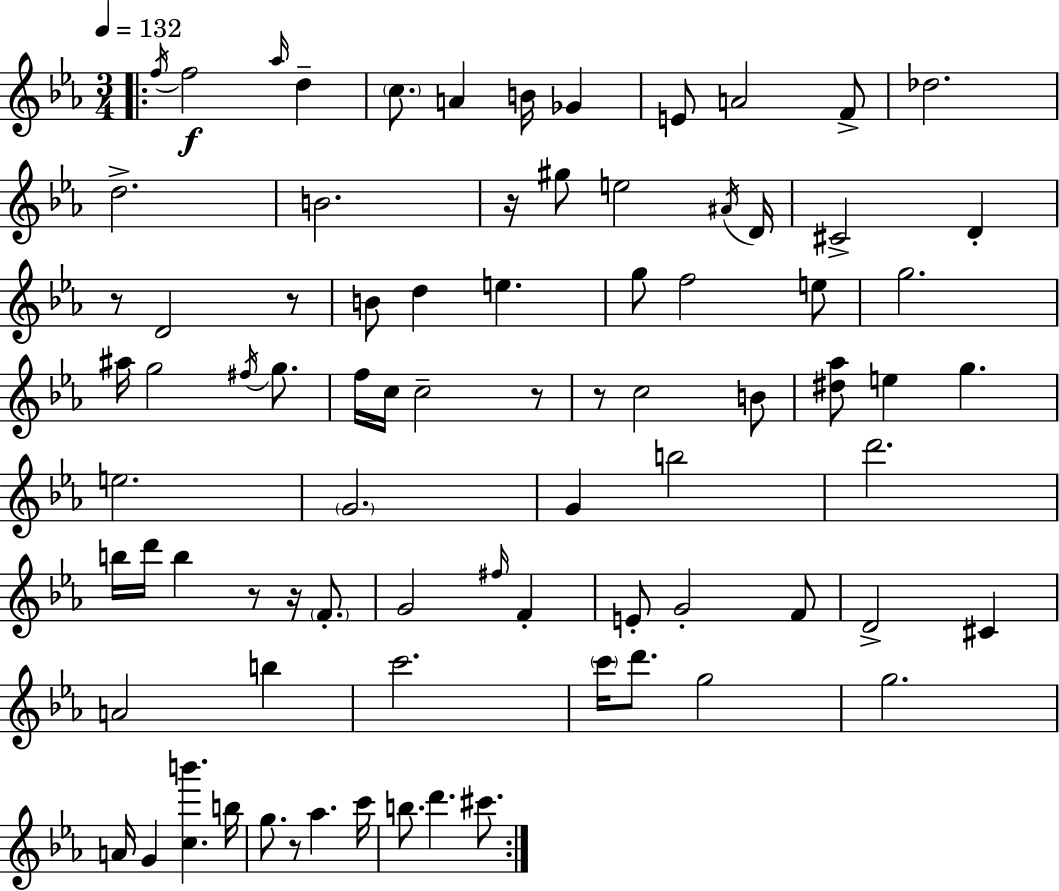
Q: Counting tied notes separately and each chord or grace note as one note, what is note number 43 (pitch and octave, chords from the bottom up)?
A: G4